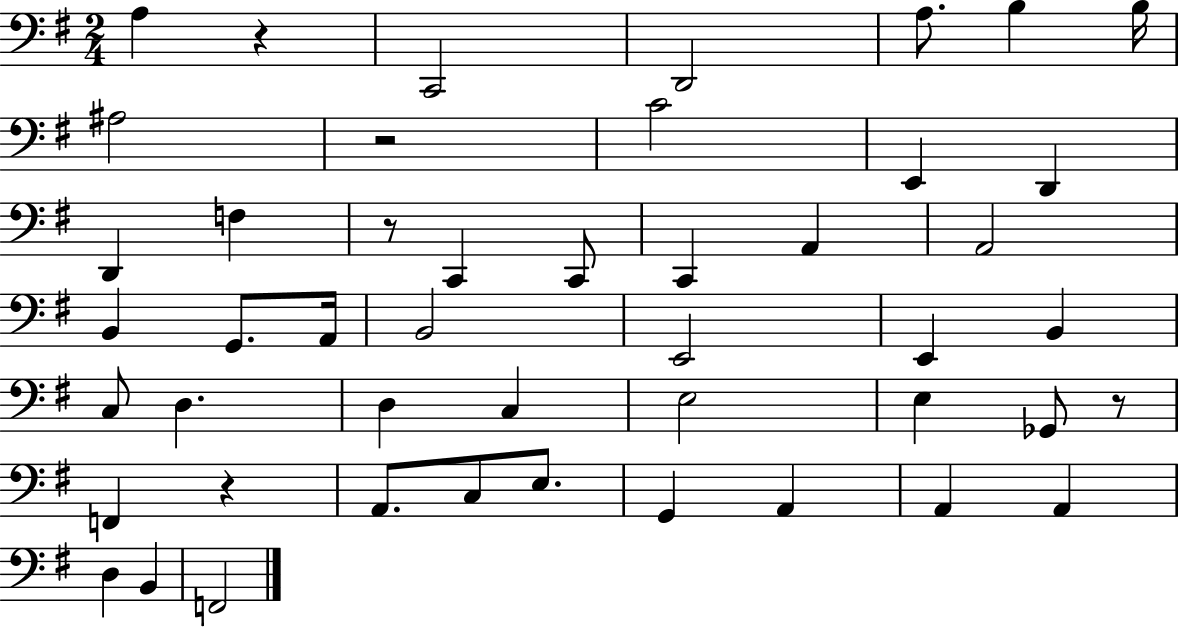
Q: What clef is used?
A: bass